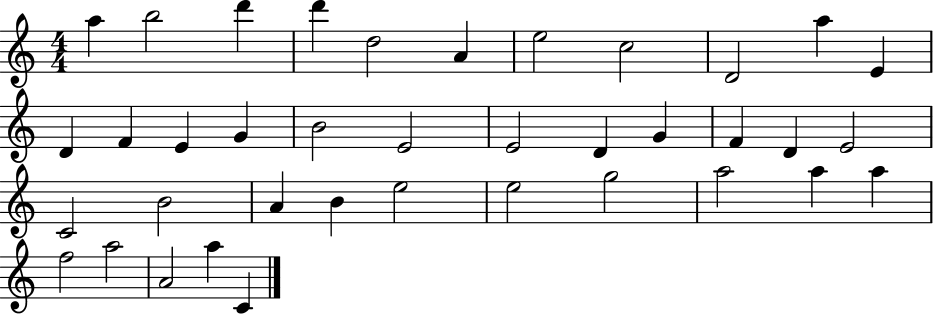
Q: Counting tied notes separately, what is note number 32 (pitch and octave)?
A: A5